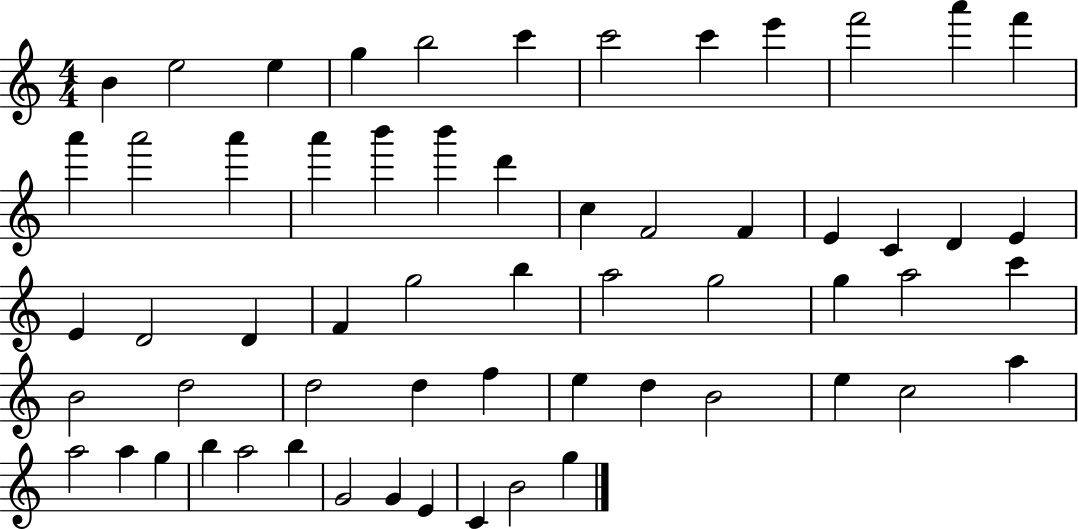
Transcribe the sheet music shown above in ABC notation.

X:1
T:
M:4/4
L:1/8
K:C
B2 e4 e2 | g2 b4 c'2 | c'4 c'2 e'2 | f'4 a'2 f'2 |
a'2 a'4 a'2 | a'2 b'2 b'2 d'2 | c2 F4 F2 | E2 C2 D2 E2 |
E2 D4 D2 | F2 g4 b2 | a4 g4 | g2 a4 c'2 |
B4 d4 | d4 d2 f2 | e2 d2 B4 | e2 c4 a2 |
a4 a2 g2 | b2 a4 b2 | G4 G2 E2 | C2 B4 g2 |]